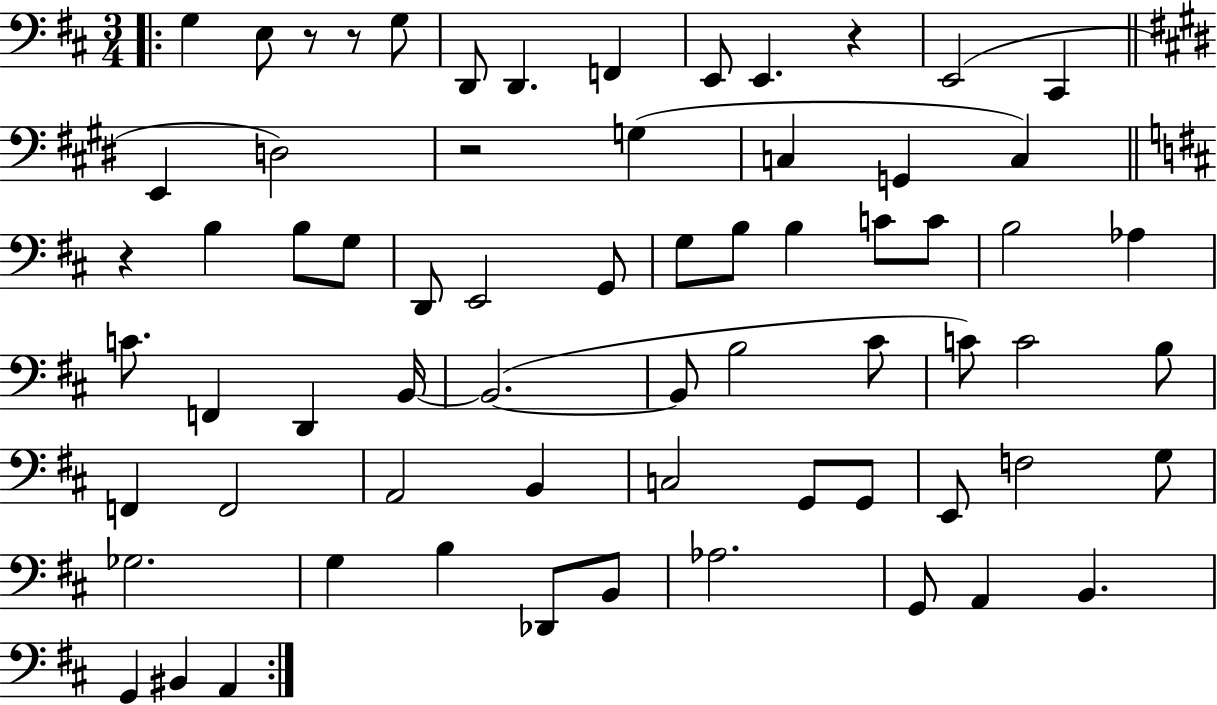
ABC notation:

X:1
T:
M:3/4
L:1/8
K:D clef=bass
|: G,2 E, z z G, | D,, D,,3 =F,,2 | E,, E,,3 z2 | (E,,4 C,,2 ||
K:E clef=bass
E,,2 =D,4) | z4 (=G,2 | =C,2 =G,,2 =C,2) ||
K:D clef=bass
z2 B,2 B, G, | D,, E,,4 G,, | G, B, B,2 =C =C | B,4 _A,2 |
=C3/2 =F,,2 D,,2 B,,/2- | (B,,6- | B,, B,4 C | =C) =C4 B, |
=F,,2 =F,,4 | A,,4 B,,2 | =C,4 G,, G,, | E,, =F,4 G, |
_G,6 | G,2 B,2 _D,, B,, | _A,6 | G,, A,,2 B,,3 |
G,,2 ^B,,2 A,,2 :|